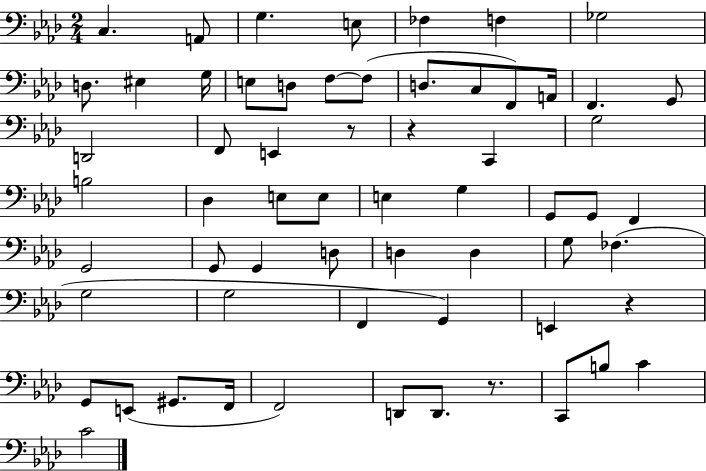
{
  \clef bass
  \numericTimeSignature
  \time 2/4
  \key aes \major
  c4. a,8 | g4. e8 | fes4 f4 | ges2 | \break d8. eis4 g16 | e8 d8 f8~ f8( | d8. c8 f,8) a,16 | f,4. g,8 | \break d,2 | f,8 e,4 r8 | r4 c,4 | g2 | \break b2 | des4 e8 e8 | e4 g4 | g,8 g,8 f,4 | \break g,2 | g,8 g,4 d8 | d4 d4 | g8 fes4.( | \break g2 | g2 | f,4 g,4) | e,4 r4 | \break g,8 e,8( gis,8. f,16 | f,2) | d,8 d,8. r8. | c,8 b8 c'4 | \break c'2 | \bar "|."
}